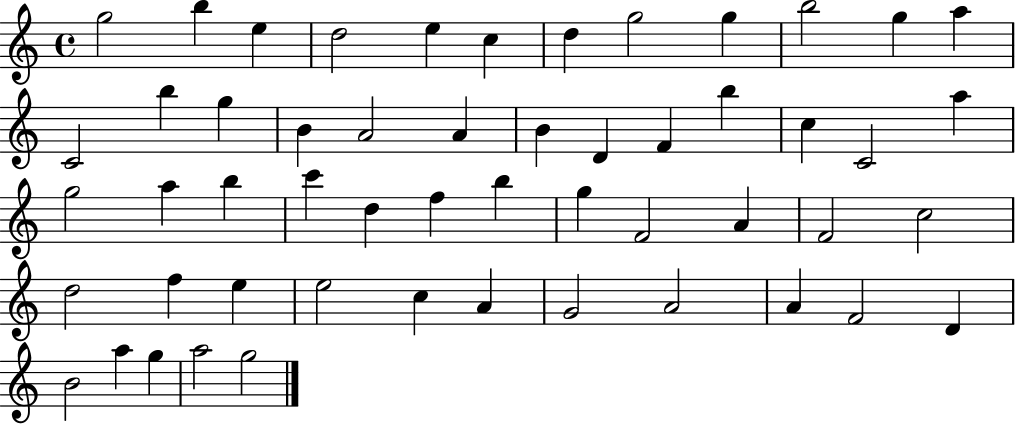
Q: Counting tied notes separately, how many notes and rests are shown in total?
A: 53